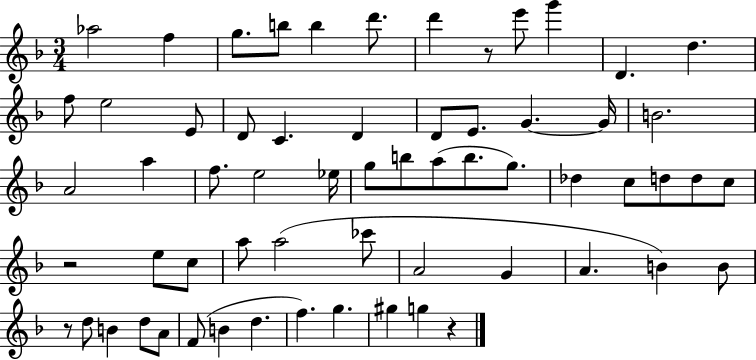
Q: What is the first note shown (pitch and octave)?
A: Ab5